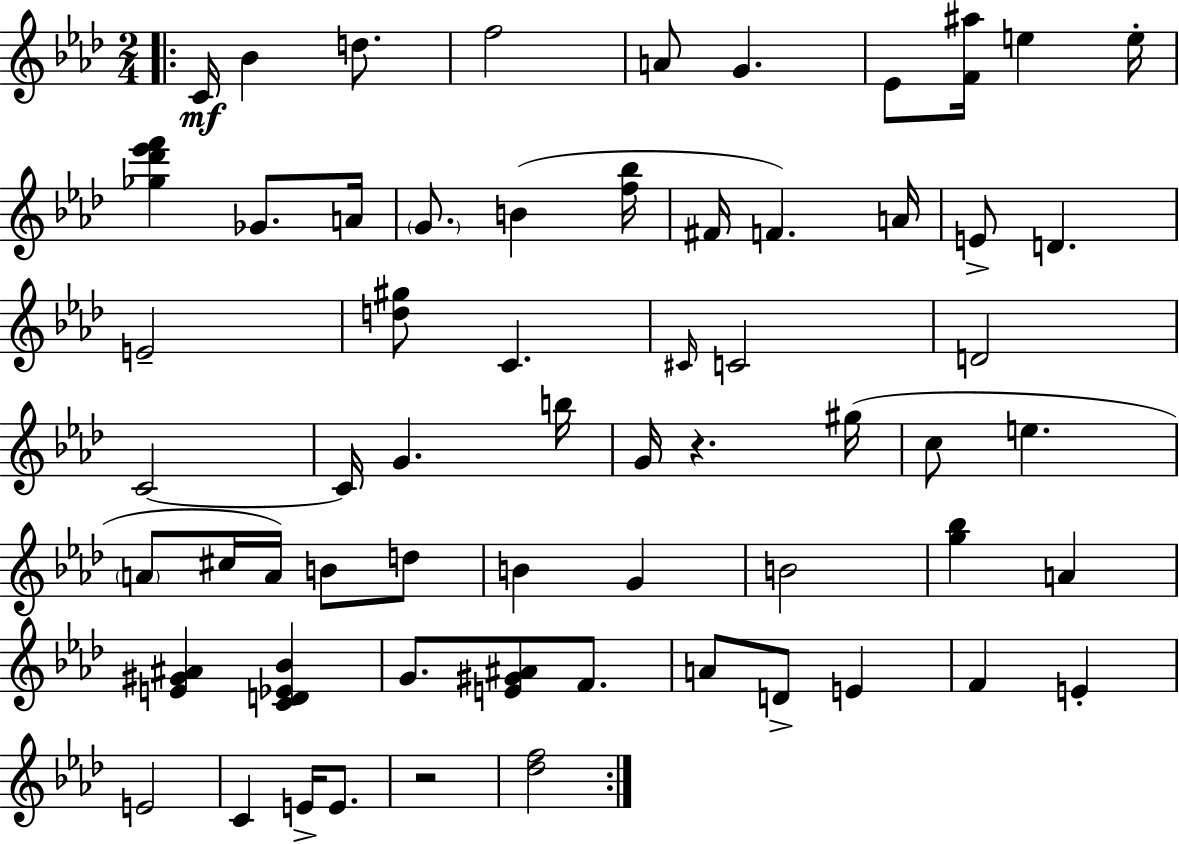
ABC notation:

X:1
T:
M:2/4
L:1/8
K:Fm
|: !mf!C/2 B2 =d3/2 | f4 | =A G3 | E [F^a]/2 =e2 .=e/2 |
[_gd'e'f']2 _G3/2 =A/2 | G3/2 (=B2 [f_b]/2 | ^F/2 =F3) =A/2 | !accent!=E =D3 |
!tenuto!=E4 | [=d^g] C3 | {^C/2} =C4 | =D4 |
C4- | C/2 G3 =b/2 | G/2 z3 (^g/2 | c =e3 |
=A ^c/2 =A/2) =B =d | =B2 G2 | =B4 | [gb]2 =A2 |
[=E^G^A]2 [C=D_EB]2 | G3/2 [=E^G^A] F3/2 | =A !accent!=D =E2 | F2 .=E2 |
=E4 | C2 !accent!=E/2 =E3/2 | z4 | [df]4 :|